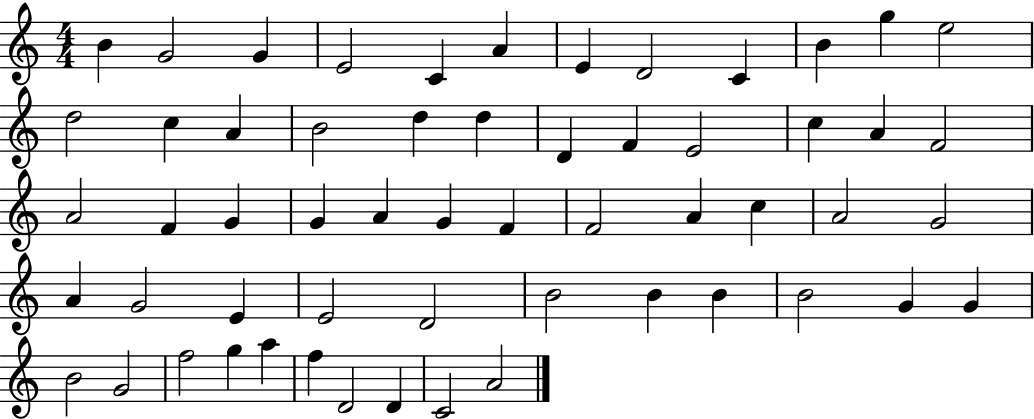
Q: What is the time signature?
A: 4/4